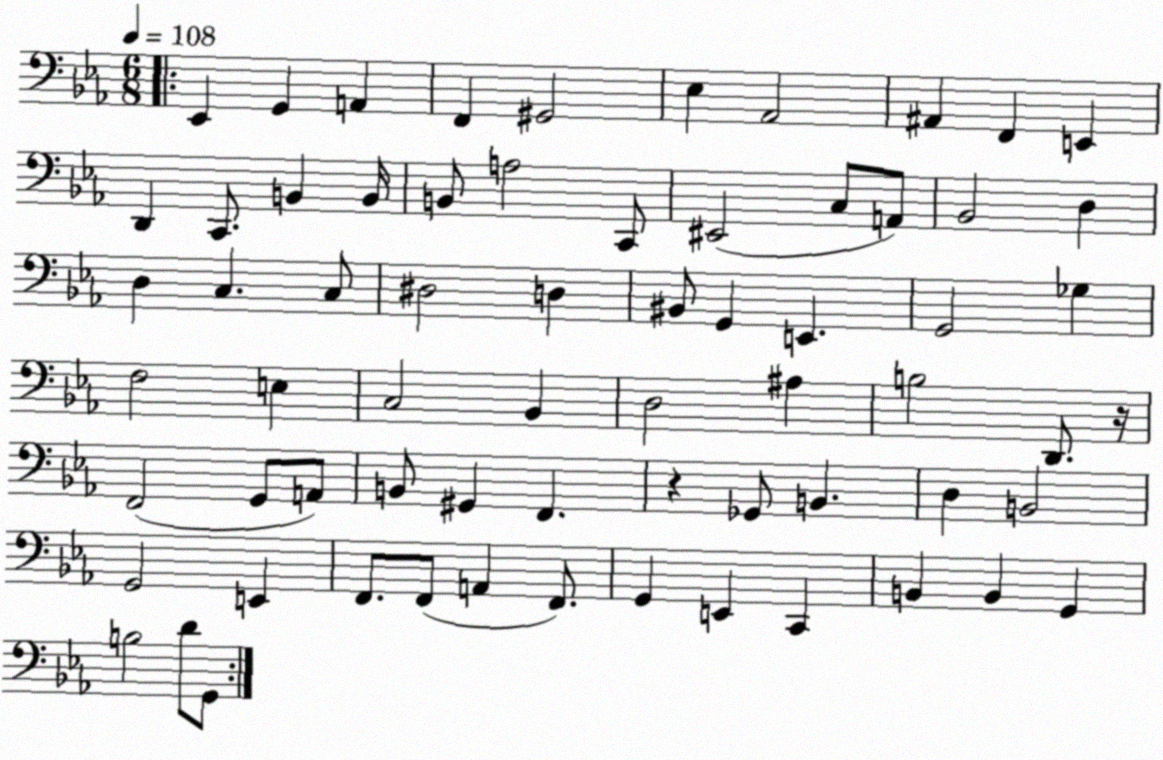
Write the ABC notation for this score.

X:1
T:
M:6/8
L:1/8
Q:1/4=108
K:Eb clef=bass
|: E,,2 G,,2 =A,,2 | F,,2 ^G,,4 | E,2 A,,4 | ^A,,2 F,,2 =E,,2 |
D,,2 C,,3/2 =B,,2 =B,,/2 | =B,, =A,4 C,, | (^E,,4 C, =A,,) | B,,4 D,2 |
D,2 C,3 C, | ^D,4 =D,2 | ^B,, G,,2 =E,,3 | G,,4 _G,2 |
F,4 =E,2 | C,4 B,,2 | D,4 ^A,2 | =B,4 D,,3/2 z/2 |
(F,,4 G,, =A,,) | =B,, ^G,,2 F,,3 | z2 _G,, =B,,3 | D,2 =B,,4 |
G,,4 =E,,2 | F,,3/2 (F,, =A,,2 F,,3/2) | G,,2 =E,,2 C,,2 | =B,,2 =B,,2 G,,2 |
=B,4 D G,, :|